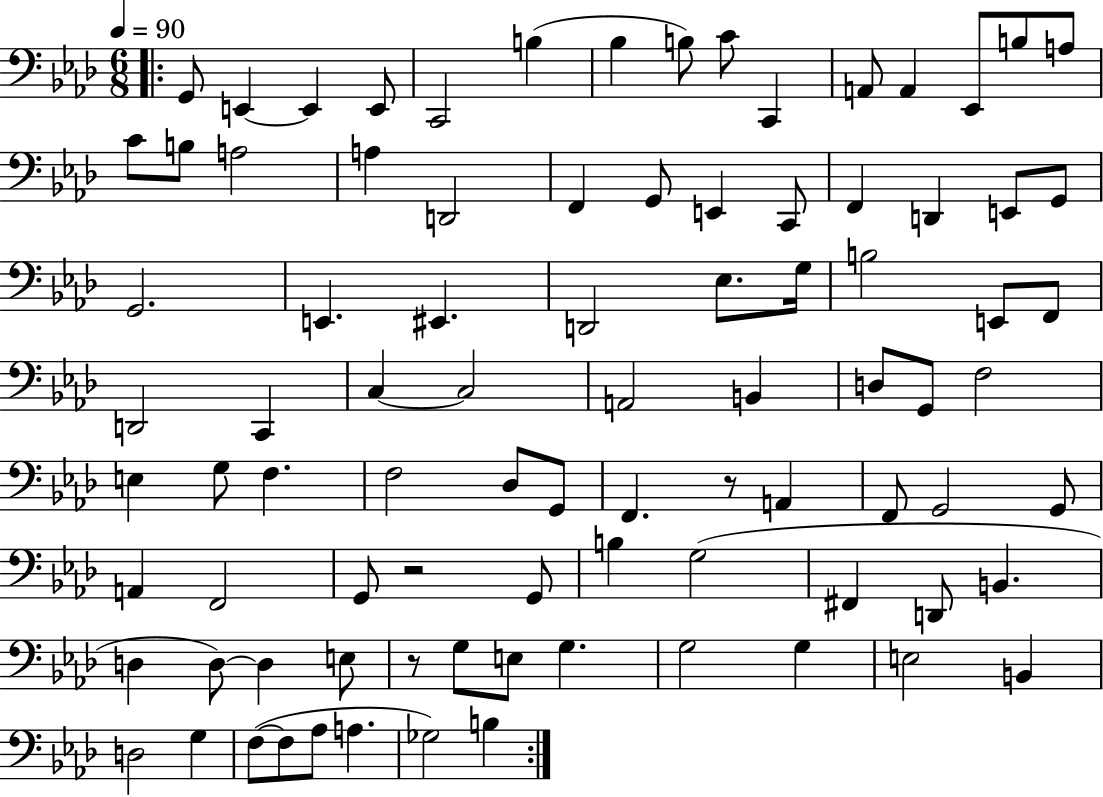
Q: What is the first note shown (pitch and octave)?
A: G2